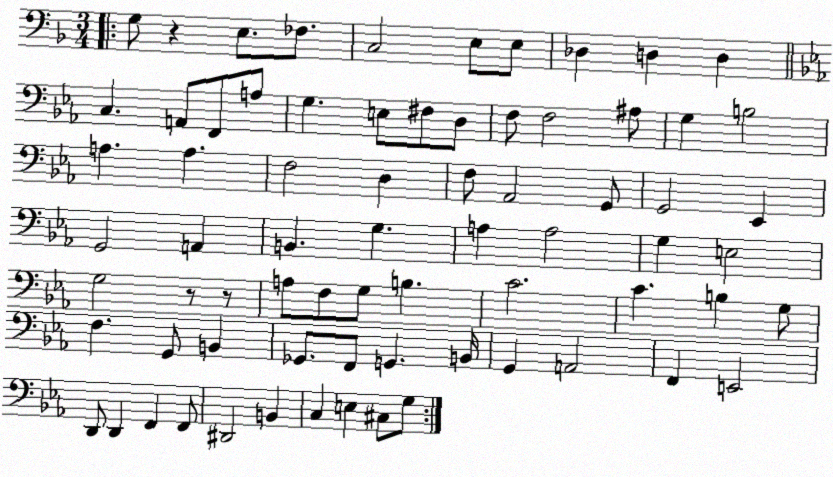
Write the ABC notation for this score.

X:1
T:
M:3/4
L:1/8
K:F clef=bass
|: G, z2 E,3/2 _F,3/2 | C,4 E, E, | _D,2 =D,2 =D,2 ||
K:Eb clef=bass
C,3 =A,, F,, =A, | G,3 =E, ^F, D, | F, F,4 ^A, | G,2 =B,4 |
=A,3 =A,3 | F,4 D,2 | F, A,,4 G,, | G,,4 E,,2 |
G,,4 =A,,2 | =B,,3 G,3 | =A,2 =A,4 | G,2 =E,4 |
G,4 z z | =A, F, G, =B,3 | C6 | C3 =B,2 G, |
F,3 G,, =B,,2 | _G,,3/2 F,, =G,,3 =B,,/2 | G,,2 =A,,4 | F,,2 =E,,4 |
D,, D,,2 F,,2 F,, | ^D,,4 =B,,2 | C,2 =E,2 ^C, G, :|